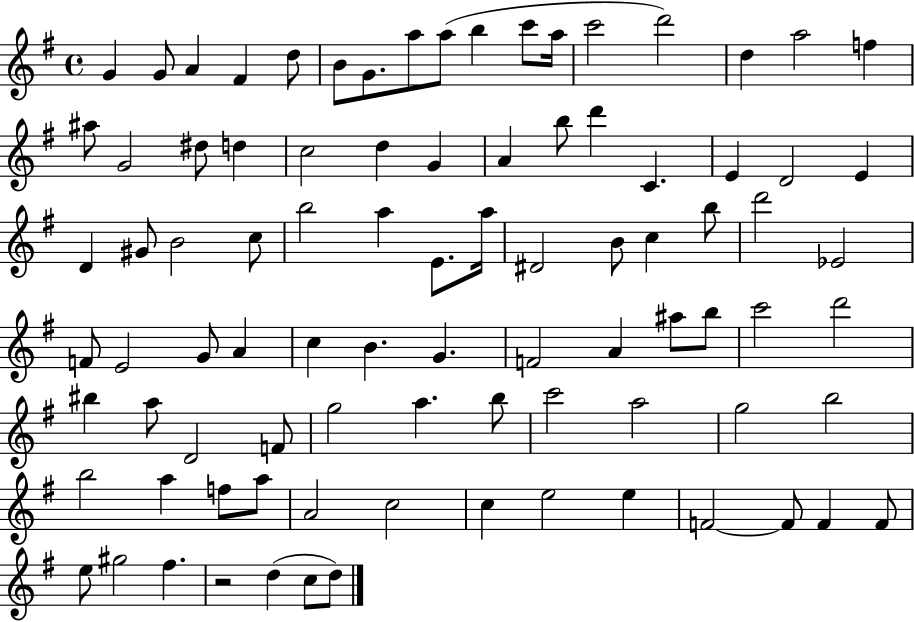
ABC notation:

X:1
T:
M:C
L:1/8
K:G
G2 G A2 F2 d | B G3/2 a (a b2 c' a/2 | c'4 d'4) | d2 a4 =f2 |
^a G4 ^d =d2 | c4 d2 G2 | A2 b d'2 C3 | E2 D4 E2 |
D2 ^G B4 c | b4 a2 E3/2 a/2 | ^D4 B c2 b | d'4 _E4 |
=F E4 G A2 | c2 B3 G3 | =F4 A2 ^a b | c'4 d'4 |
^b2 a D4 =F | g4 a3 b | c'4 a4 | g4 b4 |
b4 a2 =f a | A4 c4 | c2 e4 e2 | =F4- =F =F2 =F |
e ^g4 f3 | z4 (d2 c d) |]